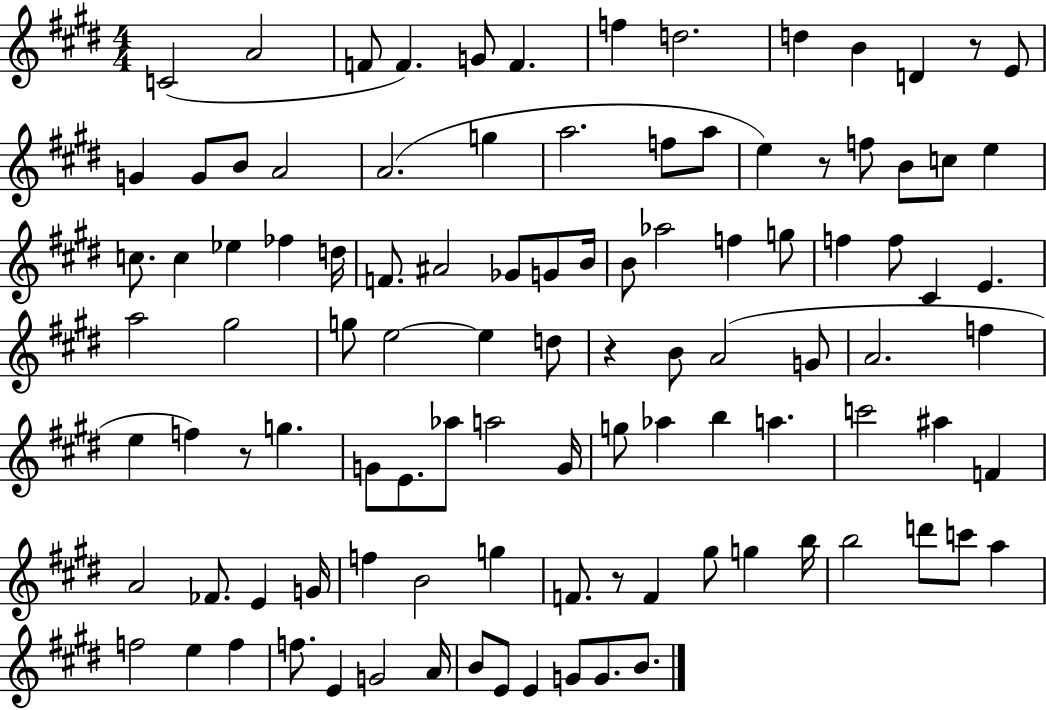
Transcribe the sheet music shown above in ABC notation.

X:1
T:
M:4/4
L:1/8
K:E
(=C4 A4 | =F =F3) =G =F3 | =f2 =d6 | =d2 B2 =D2 z E |
=G2 =G B A4 | (A6 =g2 | a6 =f a | e2) z =f B =c e2 |
=c3/2 =c2 _e2 _f2 =d/2 | =F3/2 ^A4 _G =G B/2 | B _a4 =f2 =g | =f2 =f C2 E3 |
a4 g4 | =g e4- e2 =d | z2 B (A4 =G | A6 =f2 |
e2 =f2) z =g3 | =G E3/2 _a =a4 =G/2 | =g _a2 b2 =a3 | =c'4 ^a2 =F2 |
A4 _F3/2 E2 =G/2 | =f2 B4 =g2 | =F3/2 z =F2 g =g2 b/2 | b4 =d' =c' a2 |
=f4 e2 =f2 | =f3/2 E2 =G4 A/2 | B E E2 =G =G3/2 B3/2 |]